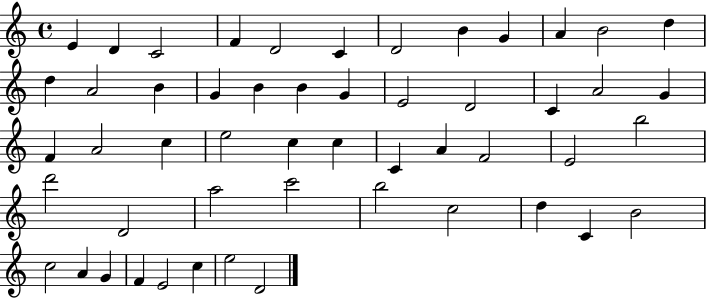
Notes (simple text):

E4/q D4/q C4/h F4/q D4/h C4/q D4/h B4/q G4/q A4/q B4/h D5/q D5/q A4/h B4/q G4/q B4/q B4/q G4/q E4/h D4/h C4/q A4/h G4/q F4/q A4/h C5/q E5/h C5/q C5/q C4/q A4/q F4/h E4/h B5/h D6/h D4/h A5/h C6/h B5/h C5/h D5/q C4/q B4/h C5/h A4/q G4/q F4/q E4/h C5/q E5/h D4/h